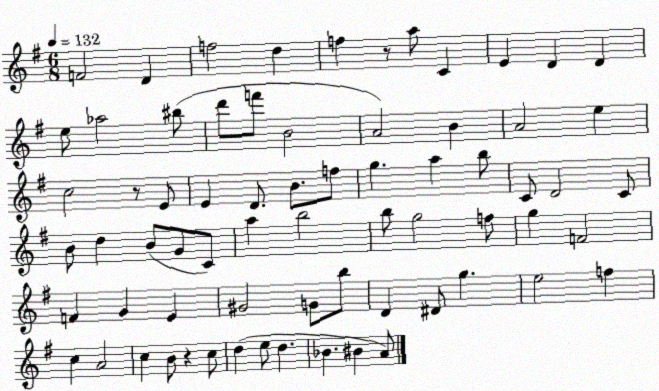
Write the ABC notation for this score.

X:1
T:
M:6/8
L:1/8
Q:1/4=132
K:G
=F4 D2 | =f4 d2 | =f2 z a C2 | E2 D2 D2 |
e _a4 (^b | d' =f' B4 | A4) B2 | A4 e2 |
c4 z E | E2 D3/2 B3/2 =f | g3 a2 b | C D4 C |
B d2 (B G C) | a2 b4 | b g4 =f | g2 =F4 |
=F2 G2 E2 | ^G4 =G b | D2 ^D g3 | e4 =f2 |
c2 A4 | c2 B z2 c | (d2 e d3 | _B3 ^B2 A) |]